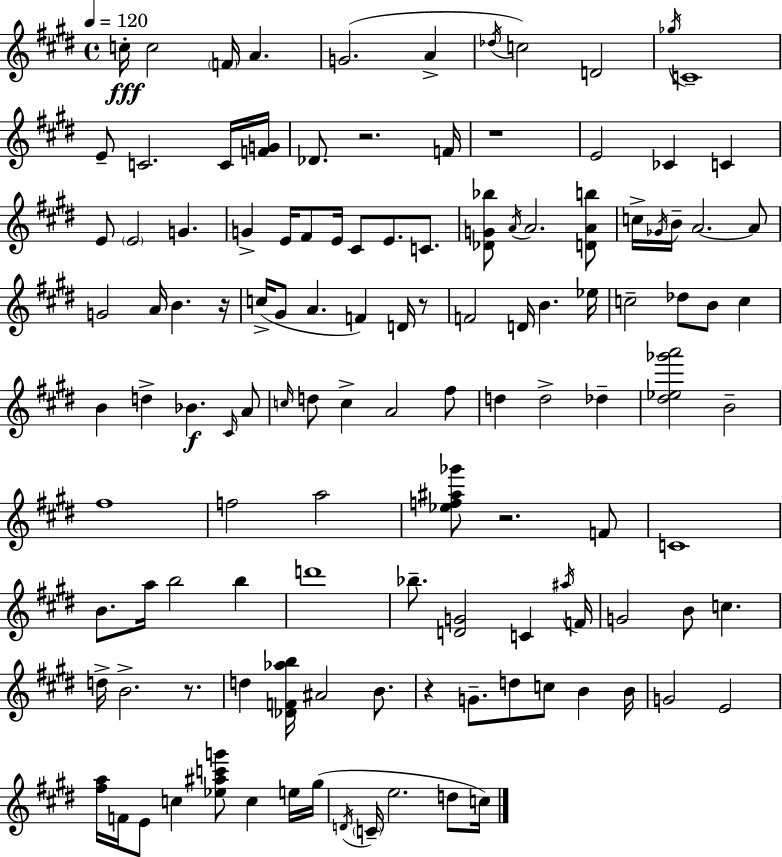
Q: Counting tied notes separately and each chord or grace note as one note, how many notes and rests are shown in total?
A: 122